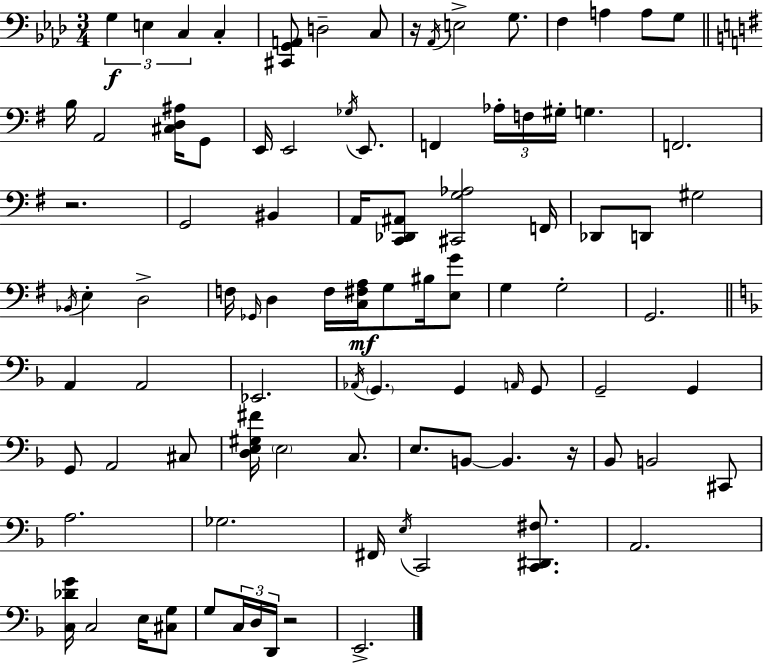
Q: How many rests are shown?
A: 4